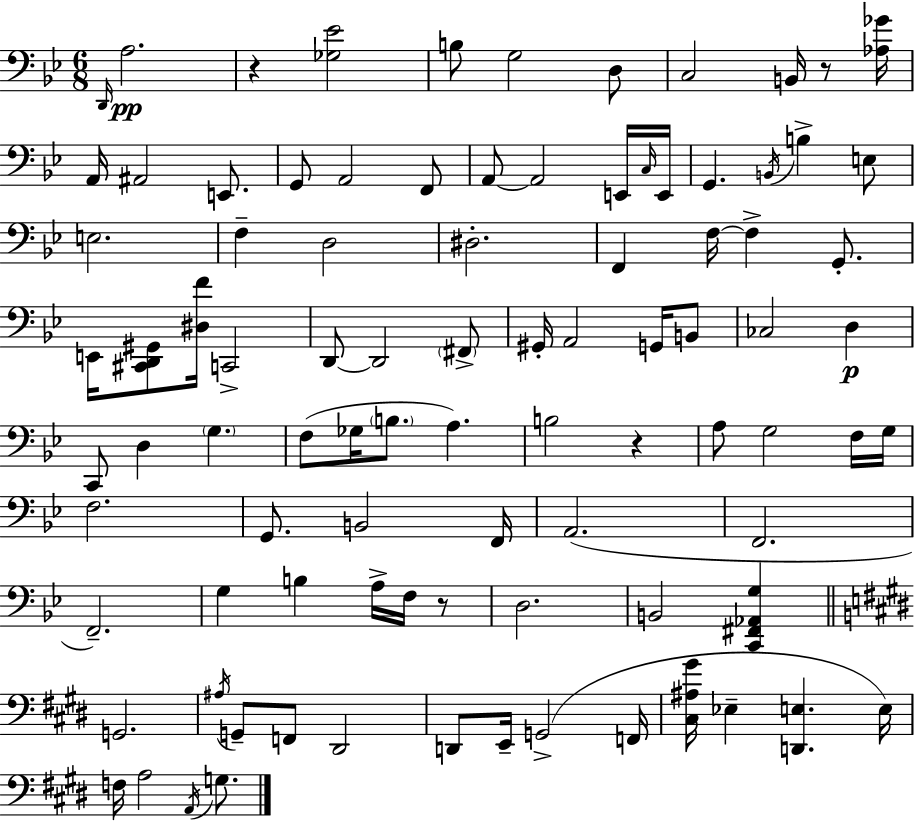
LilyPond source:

{
  \clef bass
  \numericTimeSignature
  \time 6/8
  \key g \minor
  \grace { d,16 }\pp a2. | r4 <ges ees'>2 | b8 g2 d8 | c2 b,16 r8 <aes ges'>16 | \break a,16 ais,2 e,8. | g,8 a,2 f,8 | a,8~ a,2 e,16 \grace { c16 } e,16 | g,4. \acciaccatura { b,16 } b4-> e8 | \break e2. | f4-- d2 | dis2.-. | f,4 f16~ f4-> g,8.-. | \break e,16 <cis, d, gis,>8 <dis f'>16 c,2-> | d,8~ d,2 \parenthesize fis,8-> | gis,16-. a,2 g,16 b,8 | ces2 d4\p | \break c,8 d4 \parenthesize g4. | f8( ges16 \parenthesize b8. a4.) | b2 r4 | a8 g2 f16 g16 | \break f2. | g,8. b,2 f,16 | a,2.( | f,2. | \break f,2.--) | g4 b4 a16-> f16 r8 | d2. | b,2 <c, fis, aes, g>4 | \break \bar "||" \break \key e \major g,2. | \acciaccatura { ais16 } g,8-- f,8 dis,2 | d,8 e,16-- g,2->( f,16 | <cis ais gis'>16 ees4-- <d, e>4. e16) | \break f16 a2 \acciaccatura { a,16 } g8. | \bar "|."
}